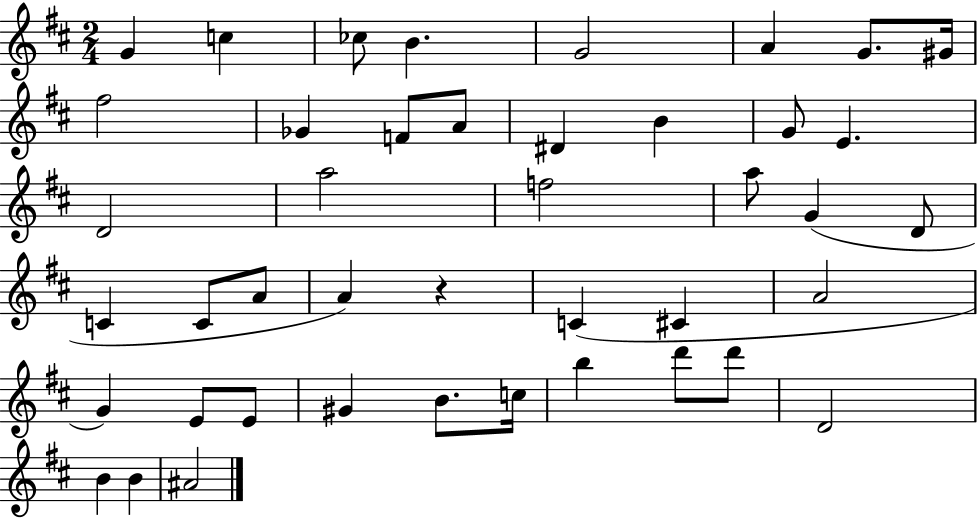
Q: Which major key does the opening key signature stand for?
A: D major